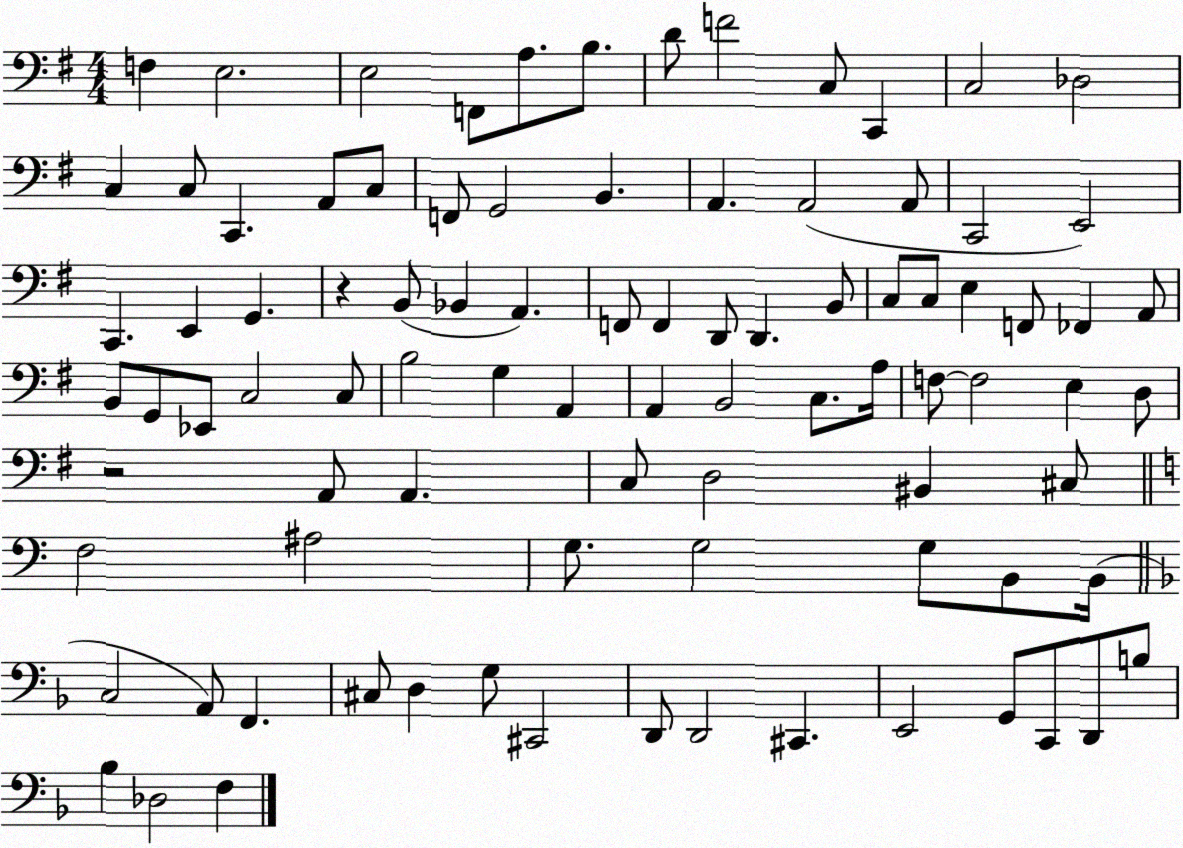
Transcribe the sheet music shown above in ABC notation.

X:1
T:
M:4/4
L:1/8
K:G clef=bass
=F,2 E,6 | E,4 =F,, A,3/2 B,3/2 | D =F4 C, C,,2 | C,4 _D,4 |
C,2 C, C,,3 A,, C, | =F,, G,,4 B,,3 | A,,3 (A,,4 A,, | C,,4 E,,4) |
C,,3 E,,2 G,,3 | z2 (B,, _B,,2 A,,3) | =F,, =F,,2 D,, D,,3 B,, | C, C, E,2 =F,, _F,,2 A,, |
B,, G,, _E,, C,4 C, | B,4 G,2 A,,2 | A,,2 B,,4 C,3/2 A,/2 | =F,- =F,4 E,2 D, |
z4 A,, A,,3 | C, D,4 ^B,,2 ^C, ||
K:C clef=bass
F,4 ^A,4 | G,3/2 G,4 G, B,, (B,,/2 ||
K:F clef=bass
C,4 A,,) F,,3 | ^C, D,2 G, ^C,,4 | D,, D,,4 ^C,,3 | E,,4 G,, C,, D,, =B, |
B,2 _D,4 F,2 |]